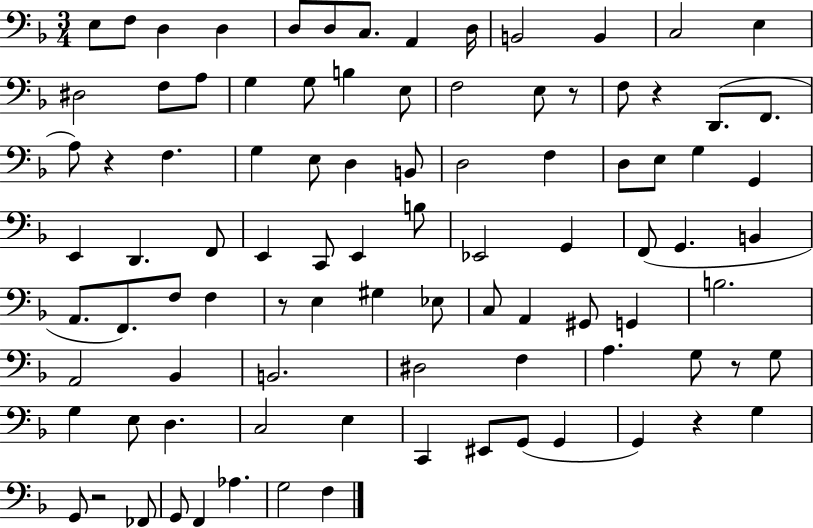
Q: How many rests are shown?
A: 7